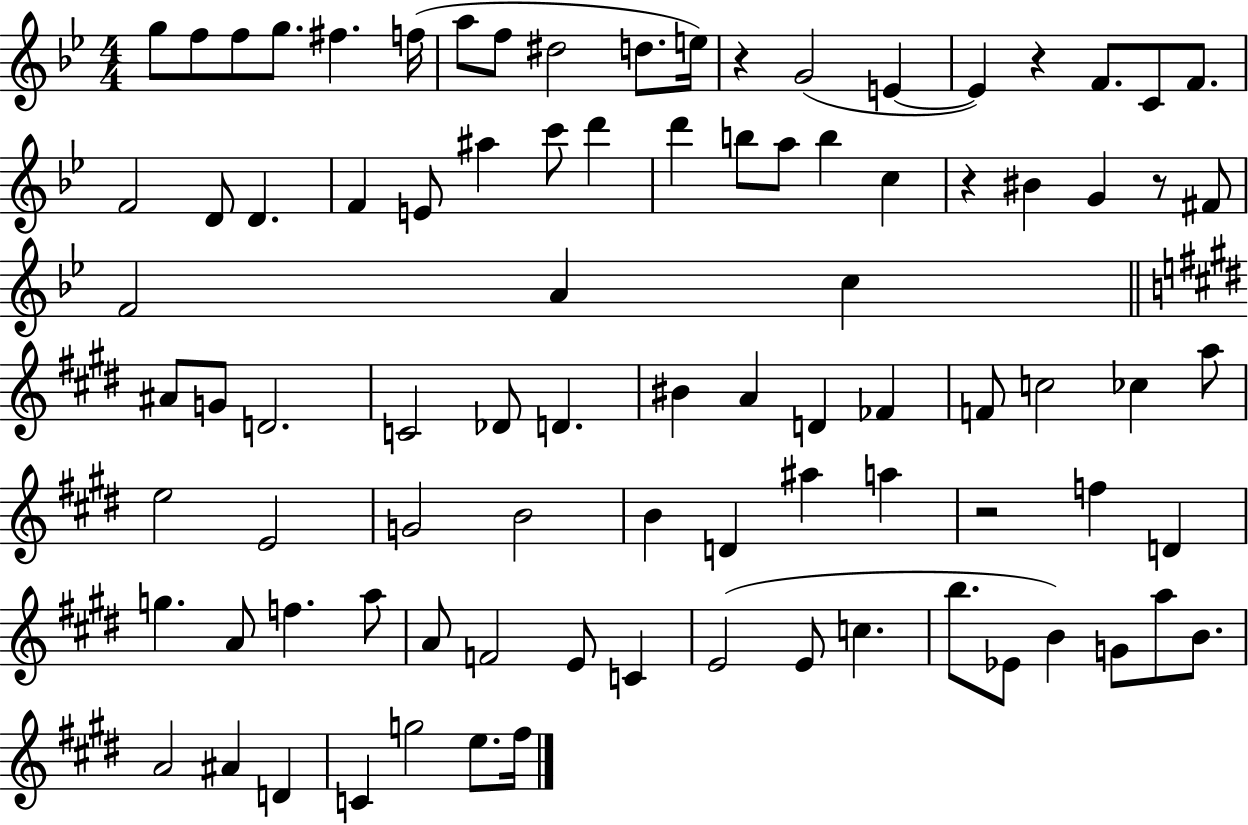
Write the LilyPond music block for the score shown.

{
  \clef treble
  \numericTimeSignature
  \time 4/4
  \key bes \major
  g''8 f''8 f''8 g''8. fis''4. f''16( | a''8 f''8 dis''2 d''8. e''16) | r4 g'2( e'4~ | e'4) r4 f'8. c'8 f'8. | \break f'2 d'8 d'4. | f'4 e'8 ais''4 c'''8 d'''4 | d'''4 b''8 a''8 b''4 c''4 | r4 bis'4 g'4 r8 fis'8 | \break f'2 a'4 c''4 | \bar "||" \break \key e \major ais'8 g'8 d'2. | c'2 des'8 d'4. | bis'4 a'4 d'4 fes'4 | f'8 c''2 ces''4 a''8 | \break e''2 e'2 | g'2 b'2 | b'4 d'4 ais''4 a''4 | r2 f''4 d'4 | \break g''4. a'8 f''4. a''8 | a'8 f'2 e'8 c'4 | e'2( e'8 c''4. | b''8. ees'8 b'4) g'8 a''8 b'8. | \break a'2 ais'4 d'4 | c'4 g''2 e''8. fis''16 | \bar "|."
}